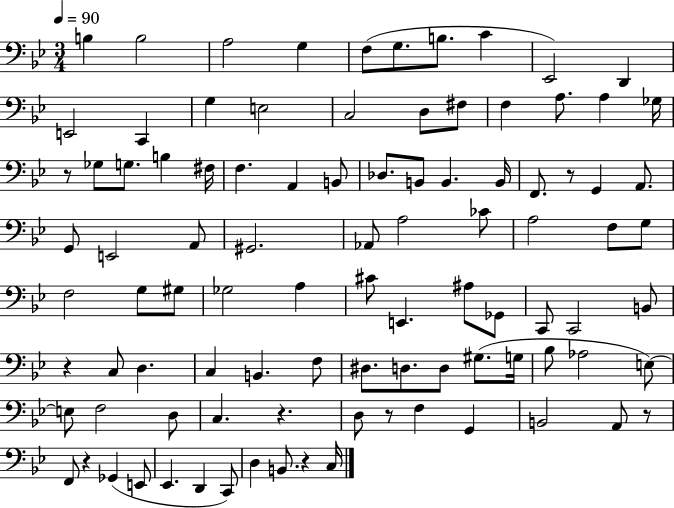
B3/q B3/h A3/h G3/q F3/e G3/e. B3/e. C4/q Eb2/h D2/q E2/h C2/q G3/q E3/h C3/h D3/e F#3/e F3/q A3/e. A3/q Gb3/s R/e Gb3/e G3/e. B3/q F#3/s F3/q. A2/q B2/e Db3/e. B2/e B2/q. B2/s F2/e. R/e G2/q A2/e. G2/e E2/h A2/e G#2/h. Ab2/e A3/h Cb4/e A3/h F3/e G3/e F3/h G3/e G#3/e Gb3/h A3/q C#4/e E2/q. A#3/e Gb2/e C2/e C2/h B2/e R/q C3/e D3/q. C3/q B2/q. F3/e D#3/e. D3/e. D3/e G#3/e. G3/s Bb3/e Ab3/h E3/e E3/e F3/h D3/e C3/q. R/q. D3/e R/e F3/q G2/q B2/h A2/e R/e F2/e R/q Gb2/q E2/e Eb2/q. D2/q C2/e D3/q B2/e. R/q C3/s